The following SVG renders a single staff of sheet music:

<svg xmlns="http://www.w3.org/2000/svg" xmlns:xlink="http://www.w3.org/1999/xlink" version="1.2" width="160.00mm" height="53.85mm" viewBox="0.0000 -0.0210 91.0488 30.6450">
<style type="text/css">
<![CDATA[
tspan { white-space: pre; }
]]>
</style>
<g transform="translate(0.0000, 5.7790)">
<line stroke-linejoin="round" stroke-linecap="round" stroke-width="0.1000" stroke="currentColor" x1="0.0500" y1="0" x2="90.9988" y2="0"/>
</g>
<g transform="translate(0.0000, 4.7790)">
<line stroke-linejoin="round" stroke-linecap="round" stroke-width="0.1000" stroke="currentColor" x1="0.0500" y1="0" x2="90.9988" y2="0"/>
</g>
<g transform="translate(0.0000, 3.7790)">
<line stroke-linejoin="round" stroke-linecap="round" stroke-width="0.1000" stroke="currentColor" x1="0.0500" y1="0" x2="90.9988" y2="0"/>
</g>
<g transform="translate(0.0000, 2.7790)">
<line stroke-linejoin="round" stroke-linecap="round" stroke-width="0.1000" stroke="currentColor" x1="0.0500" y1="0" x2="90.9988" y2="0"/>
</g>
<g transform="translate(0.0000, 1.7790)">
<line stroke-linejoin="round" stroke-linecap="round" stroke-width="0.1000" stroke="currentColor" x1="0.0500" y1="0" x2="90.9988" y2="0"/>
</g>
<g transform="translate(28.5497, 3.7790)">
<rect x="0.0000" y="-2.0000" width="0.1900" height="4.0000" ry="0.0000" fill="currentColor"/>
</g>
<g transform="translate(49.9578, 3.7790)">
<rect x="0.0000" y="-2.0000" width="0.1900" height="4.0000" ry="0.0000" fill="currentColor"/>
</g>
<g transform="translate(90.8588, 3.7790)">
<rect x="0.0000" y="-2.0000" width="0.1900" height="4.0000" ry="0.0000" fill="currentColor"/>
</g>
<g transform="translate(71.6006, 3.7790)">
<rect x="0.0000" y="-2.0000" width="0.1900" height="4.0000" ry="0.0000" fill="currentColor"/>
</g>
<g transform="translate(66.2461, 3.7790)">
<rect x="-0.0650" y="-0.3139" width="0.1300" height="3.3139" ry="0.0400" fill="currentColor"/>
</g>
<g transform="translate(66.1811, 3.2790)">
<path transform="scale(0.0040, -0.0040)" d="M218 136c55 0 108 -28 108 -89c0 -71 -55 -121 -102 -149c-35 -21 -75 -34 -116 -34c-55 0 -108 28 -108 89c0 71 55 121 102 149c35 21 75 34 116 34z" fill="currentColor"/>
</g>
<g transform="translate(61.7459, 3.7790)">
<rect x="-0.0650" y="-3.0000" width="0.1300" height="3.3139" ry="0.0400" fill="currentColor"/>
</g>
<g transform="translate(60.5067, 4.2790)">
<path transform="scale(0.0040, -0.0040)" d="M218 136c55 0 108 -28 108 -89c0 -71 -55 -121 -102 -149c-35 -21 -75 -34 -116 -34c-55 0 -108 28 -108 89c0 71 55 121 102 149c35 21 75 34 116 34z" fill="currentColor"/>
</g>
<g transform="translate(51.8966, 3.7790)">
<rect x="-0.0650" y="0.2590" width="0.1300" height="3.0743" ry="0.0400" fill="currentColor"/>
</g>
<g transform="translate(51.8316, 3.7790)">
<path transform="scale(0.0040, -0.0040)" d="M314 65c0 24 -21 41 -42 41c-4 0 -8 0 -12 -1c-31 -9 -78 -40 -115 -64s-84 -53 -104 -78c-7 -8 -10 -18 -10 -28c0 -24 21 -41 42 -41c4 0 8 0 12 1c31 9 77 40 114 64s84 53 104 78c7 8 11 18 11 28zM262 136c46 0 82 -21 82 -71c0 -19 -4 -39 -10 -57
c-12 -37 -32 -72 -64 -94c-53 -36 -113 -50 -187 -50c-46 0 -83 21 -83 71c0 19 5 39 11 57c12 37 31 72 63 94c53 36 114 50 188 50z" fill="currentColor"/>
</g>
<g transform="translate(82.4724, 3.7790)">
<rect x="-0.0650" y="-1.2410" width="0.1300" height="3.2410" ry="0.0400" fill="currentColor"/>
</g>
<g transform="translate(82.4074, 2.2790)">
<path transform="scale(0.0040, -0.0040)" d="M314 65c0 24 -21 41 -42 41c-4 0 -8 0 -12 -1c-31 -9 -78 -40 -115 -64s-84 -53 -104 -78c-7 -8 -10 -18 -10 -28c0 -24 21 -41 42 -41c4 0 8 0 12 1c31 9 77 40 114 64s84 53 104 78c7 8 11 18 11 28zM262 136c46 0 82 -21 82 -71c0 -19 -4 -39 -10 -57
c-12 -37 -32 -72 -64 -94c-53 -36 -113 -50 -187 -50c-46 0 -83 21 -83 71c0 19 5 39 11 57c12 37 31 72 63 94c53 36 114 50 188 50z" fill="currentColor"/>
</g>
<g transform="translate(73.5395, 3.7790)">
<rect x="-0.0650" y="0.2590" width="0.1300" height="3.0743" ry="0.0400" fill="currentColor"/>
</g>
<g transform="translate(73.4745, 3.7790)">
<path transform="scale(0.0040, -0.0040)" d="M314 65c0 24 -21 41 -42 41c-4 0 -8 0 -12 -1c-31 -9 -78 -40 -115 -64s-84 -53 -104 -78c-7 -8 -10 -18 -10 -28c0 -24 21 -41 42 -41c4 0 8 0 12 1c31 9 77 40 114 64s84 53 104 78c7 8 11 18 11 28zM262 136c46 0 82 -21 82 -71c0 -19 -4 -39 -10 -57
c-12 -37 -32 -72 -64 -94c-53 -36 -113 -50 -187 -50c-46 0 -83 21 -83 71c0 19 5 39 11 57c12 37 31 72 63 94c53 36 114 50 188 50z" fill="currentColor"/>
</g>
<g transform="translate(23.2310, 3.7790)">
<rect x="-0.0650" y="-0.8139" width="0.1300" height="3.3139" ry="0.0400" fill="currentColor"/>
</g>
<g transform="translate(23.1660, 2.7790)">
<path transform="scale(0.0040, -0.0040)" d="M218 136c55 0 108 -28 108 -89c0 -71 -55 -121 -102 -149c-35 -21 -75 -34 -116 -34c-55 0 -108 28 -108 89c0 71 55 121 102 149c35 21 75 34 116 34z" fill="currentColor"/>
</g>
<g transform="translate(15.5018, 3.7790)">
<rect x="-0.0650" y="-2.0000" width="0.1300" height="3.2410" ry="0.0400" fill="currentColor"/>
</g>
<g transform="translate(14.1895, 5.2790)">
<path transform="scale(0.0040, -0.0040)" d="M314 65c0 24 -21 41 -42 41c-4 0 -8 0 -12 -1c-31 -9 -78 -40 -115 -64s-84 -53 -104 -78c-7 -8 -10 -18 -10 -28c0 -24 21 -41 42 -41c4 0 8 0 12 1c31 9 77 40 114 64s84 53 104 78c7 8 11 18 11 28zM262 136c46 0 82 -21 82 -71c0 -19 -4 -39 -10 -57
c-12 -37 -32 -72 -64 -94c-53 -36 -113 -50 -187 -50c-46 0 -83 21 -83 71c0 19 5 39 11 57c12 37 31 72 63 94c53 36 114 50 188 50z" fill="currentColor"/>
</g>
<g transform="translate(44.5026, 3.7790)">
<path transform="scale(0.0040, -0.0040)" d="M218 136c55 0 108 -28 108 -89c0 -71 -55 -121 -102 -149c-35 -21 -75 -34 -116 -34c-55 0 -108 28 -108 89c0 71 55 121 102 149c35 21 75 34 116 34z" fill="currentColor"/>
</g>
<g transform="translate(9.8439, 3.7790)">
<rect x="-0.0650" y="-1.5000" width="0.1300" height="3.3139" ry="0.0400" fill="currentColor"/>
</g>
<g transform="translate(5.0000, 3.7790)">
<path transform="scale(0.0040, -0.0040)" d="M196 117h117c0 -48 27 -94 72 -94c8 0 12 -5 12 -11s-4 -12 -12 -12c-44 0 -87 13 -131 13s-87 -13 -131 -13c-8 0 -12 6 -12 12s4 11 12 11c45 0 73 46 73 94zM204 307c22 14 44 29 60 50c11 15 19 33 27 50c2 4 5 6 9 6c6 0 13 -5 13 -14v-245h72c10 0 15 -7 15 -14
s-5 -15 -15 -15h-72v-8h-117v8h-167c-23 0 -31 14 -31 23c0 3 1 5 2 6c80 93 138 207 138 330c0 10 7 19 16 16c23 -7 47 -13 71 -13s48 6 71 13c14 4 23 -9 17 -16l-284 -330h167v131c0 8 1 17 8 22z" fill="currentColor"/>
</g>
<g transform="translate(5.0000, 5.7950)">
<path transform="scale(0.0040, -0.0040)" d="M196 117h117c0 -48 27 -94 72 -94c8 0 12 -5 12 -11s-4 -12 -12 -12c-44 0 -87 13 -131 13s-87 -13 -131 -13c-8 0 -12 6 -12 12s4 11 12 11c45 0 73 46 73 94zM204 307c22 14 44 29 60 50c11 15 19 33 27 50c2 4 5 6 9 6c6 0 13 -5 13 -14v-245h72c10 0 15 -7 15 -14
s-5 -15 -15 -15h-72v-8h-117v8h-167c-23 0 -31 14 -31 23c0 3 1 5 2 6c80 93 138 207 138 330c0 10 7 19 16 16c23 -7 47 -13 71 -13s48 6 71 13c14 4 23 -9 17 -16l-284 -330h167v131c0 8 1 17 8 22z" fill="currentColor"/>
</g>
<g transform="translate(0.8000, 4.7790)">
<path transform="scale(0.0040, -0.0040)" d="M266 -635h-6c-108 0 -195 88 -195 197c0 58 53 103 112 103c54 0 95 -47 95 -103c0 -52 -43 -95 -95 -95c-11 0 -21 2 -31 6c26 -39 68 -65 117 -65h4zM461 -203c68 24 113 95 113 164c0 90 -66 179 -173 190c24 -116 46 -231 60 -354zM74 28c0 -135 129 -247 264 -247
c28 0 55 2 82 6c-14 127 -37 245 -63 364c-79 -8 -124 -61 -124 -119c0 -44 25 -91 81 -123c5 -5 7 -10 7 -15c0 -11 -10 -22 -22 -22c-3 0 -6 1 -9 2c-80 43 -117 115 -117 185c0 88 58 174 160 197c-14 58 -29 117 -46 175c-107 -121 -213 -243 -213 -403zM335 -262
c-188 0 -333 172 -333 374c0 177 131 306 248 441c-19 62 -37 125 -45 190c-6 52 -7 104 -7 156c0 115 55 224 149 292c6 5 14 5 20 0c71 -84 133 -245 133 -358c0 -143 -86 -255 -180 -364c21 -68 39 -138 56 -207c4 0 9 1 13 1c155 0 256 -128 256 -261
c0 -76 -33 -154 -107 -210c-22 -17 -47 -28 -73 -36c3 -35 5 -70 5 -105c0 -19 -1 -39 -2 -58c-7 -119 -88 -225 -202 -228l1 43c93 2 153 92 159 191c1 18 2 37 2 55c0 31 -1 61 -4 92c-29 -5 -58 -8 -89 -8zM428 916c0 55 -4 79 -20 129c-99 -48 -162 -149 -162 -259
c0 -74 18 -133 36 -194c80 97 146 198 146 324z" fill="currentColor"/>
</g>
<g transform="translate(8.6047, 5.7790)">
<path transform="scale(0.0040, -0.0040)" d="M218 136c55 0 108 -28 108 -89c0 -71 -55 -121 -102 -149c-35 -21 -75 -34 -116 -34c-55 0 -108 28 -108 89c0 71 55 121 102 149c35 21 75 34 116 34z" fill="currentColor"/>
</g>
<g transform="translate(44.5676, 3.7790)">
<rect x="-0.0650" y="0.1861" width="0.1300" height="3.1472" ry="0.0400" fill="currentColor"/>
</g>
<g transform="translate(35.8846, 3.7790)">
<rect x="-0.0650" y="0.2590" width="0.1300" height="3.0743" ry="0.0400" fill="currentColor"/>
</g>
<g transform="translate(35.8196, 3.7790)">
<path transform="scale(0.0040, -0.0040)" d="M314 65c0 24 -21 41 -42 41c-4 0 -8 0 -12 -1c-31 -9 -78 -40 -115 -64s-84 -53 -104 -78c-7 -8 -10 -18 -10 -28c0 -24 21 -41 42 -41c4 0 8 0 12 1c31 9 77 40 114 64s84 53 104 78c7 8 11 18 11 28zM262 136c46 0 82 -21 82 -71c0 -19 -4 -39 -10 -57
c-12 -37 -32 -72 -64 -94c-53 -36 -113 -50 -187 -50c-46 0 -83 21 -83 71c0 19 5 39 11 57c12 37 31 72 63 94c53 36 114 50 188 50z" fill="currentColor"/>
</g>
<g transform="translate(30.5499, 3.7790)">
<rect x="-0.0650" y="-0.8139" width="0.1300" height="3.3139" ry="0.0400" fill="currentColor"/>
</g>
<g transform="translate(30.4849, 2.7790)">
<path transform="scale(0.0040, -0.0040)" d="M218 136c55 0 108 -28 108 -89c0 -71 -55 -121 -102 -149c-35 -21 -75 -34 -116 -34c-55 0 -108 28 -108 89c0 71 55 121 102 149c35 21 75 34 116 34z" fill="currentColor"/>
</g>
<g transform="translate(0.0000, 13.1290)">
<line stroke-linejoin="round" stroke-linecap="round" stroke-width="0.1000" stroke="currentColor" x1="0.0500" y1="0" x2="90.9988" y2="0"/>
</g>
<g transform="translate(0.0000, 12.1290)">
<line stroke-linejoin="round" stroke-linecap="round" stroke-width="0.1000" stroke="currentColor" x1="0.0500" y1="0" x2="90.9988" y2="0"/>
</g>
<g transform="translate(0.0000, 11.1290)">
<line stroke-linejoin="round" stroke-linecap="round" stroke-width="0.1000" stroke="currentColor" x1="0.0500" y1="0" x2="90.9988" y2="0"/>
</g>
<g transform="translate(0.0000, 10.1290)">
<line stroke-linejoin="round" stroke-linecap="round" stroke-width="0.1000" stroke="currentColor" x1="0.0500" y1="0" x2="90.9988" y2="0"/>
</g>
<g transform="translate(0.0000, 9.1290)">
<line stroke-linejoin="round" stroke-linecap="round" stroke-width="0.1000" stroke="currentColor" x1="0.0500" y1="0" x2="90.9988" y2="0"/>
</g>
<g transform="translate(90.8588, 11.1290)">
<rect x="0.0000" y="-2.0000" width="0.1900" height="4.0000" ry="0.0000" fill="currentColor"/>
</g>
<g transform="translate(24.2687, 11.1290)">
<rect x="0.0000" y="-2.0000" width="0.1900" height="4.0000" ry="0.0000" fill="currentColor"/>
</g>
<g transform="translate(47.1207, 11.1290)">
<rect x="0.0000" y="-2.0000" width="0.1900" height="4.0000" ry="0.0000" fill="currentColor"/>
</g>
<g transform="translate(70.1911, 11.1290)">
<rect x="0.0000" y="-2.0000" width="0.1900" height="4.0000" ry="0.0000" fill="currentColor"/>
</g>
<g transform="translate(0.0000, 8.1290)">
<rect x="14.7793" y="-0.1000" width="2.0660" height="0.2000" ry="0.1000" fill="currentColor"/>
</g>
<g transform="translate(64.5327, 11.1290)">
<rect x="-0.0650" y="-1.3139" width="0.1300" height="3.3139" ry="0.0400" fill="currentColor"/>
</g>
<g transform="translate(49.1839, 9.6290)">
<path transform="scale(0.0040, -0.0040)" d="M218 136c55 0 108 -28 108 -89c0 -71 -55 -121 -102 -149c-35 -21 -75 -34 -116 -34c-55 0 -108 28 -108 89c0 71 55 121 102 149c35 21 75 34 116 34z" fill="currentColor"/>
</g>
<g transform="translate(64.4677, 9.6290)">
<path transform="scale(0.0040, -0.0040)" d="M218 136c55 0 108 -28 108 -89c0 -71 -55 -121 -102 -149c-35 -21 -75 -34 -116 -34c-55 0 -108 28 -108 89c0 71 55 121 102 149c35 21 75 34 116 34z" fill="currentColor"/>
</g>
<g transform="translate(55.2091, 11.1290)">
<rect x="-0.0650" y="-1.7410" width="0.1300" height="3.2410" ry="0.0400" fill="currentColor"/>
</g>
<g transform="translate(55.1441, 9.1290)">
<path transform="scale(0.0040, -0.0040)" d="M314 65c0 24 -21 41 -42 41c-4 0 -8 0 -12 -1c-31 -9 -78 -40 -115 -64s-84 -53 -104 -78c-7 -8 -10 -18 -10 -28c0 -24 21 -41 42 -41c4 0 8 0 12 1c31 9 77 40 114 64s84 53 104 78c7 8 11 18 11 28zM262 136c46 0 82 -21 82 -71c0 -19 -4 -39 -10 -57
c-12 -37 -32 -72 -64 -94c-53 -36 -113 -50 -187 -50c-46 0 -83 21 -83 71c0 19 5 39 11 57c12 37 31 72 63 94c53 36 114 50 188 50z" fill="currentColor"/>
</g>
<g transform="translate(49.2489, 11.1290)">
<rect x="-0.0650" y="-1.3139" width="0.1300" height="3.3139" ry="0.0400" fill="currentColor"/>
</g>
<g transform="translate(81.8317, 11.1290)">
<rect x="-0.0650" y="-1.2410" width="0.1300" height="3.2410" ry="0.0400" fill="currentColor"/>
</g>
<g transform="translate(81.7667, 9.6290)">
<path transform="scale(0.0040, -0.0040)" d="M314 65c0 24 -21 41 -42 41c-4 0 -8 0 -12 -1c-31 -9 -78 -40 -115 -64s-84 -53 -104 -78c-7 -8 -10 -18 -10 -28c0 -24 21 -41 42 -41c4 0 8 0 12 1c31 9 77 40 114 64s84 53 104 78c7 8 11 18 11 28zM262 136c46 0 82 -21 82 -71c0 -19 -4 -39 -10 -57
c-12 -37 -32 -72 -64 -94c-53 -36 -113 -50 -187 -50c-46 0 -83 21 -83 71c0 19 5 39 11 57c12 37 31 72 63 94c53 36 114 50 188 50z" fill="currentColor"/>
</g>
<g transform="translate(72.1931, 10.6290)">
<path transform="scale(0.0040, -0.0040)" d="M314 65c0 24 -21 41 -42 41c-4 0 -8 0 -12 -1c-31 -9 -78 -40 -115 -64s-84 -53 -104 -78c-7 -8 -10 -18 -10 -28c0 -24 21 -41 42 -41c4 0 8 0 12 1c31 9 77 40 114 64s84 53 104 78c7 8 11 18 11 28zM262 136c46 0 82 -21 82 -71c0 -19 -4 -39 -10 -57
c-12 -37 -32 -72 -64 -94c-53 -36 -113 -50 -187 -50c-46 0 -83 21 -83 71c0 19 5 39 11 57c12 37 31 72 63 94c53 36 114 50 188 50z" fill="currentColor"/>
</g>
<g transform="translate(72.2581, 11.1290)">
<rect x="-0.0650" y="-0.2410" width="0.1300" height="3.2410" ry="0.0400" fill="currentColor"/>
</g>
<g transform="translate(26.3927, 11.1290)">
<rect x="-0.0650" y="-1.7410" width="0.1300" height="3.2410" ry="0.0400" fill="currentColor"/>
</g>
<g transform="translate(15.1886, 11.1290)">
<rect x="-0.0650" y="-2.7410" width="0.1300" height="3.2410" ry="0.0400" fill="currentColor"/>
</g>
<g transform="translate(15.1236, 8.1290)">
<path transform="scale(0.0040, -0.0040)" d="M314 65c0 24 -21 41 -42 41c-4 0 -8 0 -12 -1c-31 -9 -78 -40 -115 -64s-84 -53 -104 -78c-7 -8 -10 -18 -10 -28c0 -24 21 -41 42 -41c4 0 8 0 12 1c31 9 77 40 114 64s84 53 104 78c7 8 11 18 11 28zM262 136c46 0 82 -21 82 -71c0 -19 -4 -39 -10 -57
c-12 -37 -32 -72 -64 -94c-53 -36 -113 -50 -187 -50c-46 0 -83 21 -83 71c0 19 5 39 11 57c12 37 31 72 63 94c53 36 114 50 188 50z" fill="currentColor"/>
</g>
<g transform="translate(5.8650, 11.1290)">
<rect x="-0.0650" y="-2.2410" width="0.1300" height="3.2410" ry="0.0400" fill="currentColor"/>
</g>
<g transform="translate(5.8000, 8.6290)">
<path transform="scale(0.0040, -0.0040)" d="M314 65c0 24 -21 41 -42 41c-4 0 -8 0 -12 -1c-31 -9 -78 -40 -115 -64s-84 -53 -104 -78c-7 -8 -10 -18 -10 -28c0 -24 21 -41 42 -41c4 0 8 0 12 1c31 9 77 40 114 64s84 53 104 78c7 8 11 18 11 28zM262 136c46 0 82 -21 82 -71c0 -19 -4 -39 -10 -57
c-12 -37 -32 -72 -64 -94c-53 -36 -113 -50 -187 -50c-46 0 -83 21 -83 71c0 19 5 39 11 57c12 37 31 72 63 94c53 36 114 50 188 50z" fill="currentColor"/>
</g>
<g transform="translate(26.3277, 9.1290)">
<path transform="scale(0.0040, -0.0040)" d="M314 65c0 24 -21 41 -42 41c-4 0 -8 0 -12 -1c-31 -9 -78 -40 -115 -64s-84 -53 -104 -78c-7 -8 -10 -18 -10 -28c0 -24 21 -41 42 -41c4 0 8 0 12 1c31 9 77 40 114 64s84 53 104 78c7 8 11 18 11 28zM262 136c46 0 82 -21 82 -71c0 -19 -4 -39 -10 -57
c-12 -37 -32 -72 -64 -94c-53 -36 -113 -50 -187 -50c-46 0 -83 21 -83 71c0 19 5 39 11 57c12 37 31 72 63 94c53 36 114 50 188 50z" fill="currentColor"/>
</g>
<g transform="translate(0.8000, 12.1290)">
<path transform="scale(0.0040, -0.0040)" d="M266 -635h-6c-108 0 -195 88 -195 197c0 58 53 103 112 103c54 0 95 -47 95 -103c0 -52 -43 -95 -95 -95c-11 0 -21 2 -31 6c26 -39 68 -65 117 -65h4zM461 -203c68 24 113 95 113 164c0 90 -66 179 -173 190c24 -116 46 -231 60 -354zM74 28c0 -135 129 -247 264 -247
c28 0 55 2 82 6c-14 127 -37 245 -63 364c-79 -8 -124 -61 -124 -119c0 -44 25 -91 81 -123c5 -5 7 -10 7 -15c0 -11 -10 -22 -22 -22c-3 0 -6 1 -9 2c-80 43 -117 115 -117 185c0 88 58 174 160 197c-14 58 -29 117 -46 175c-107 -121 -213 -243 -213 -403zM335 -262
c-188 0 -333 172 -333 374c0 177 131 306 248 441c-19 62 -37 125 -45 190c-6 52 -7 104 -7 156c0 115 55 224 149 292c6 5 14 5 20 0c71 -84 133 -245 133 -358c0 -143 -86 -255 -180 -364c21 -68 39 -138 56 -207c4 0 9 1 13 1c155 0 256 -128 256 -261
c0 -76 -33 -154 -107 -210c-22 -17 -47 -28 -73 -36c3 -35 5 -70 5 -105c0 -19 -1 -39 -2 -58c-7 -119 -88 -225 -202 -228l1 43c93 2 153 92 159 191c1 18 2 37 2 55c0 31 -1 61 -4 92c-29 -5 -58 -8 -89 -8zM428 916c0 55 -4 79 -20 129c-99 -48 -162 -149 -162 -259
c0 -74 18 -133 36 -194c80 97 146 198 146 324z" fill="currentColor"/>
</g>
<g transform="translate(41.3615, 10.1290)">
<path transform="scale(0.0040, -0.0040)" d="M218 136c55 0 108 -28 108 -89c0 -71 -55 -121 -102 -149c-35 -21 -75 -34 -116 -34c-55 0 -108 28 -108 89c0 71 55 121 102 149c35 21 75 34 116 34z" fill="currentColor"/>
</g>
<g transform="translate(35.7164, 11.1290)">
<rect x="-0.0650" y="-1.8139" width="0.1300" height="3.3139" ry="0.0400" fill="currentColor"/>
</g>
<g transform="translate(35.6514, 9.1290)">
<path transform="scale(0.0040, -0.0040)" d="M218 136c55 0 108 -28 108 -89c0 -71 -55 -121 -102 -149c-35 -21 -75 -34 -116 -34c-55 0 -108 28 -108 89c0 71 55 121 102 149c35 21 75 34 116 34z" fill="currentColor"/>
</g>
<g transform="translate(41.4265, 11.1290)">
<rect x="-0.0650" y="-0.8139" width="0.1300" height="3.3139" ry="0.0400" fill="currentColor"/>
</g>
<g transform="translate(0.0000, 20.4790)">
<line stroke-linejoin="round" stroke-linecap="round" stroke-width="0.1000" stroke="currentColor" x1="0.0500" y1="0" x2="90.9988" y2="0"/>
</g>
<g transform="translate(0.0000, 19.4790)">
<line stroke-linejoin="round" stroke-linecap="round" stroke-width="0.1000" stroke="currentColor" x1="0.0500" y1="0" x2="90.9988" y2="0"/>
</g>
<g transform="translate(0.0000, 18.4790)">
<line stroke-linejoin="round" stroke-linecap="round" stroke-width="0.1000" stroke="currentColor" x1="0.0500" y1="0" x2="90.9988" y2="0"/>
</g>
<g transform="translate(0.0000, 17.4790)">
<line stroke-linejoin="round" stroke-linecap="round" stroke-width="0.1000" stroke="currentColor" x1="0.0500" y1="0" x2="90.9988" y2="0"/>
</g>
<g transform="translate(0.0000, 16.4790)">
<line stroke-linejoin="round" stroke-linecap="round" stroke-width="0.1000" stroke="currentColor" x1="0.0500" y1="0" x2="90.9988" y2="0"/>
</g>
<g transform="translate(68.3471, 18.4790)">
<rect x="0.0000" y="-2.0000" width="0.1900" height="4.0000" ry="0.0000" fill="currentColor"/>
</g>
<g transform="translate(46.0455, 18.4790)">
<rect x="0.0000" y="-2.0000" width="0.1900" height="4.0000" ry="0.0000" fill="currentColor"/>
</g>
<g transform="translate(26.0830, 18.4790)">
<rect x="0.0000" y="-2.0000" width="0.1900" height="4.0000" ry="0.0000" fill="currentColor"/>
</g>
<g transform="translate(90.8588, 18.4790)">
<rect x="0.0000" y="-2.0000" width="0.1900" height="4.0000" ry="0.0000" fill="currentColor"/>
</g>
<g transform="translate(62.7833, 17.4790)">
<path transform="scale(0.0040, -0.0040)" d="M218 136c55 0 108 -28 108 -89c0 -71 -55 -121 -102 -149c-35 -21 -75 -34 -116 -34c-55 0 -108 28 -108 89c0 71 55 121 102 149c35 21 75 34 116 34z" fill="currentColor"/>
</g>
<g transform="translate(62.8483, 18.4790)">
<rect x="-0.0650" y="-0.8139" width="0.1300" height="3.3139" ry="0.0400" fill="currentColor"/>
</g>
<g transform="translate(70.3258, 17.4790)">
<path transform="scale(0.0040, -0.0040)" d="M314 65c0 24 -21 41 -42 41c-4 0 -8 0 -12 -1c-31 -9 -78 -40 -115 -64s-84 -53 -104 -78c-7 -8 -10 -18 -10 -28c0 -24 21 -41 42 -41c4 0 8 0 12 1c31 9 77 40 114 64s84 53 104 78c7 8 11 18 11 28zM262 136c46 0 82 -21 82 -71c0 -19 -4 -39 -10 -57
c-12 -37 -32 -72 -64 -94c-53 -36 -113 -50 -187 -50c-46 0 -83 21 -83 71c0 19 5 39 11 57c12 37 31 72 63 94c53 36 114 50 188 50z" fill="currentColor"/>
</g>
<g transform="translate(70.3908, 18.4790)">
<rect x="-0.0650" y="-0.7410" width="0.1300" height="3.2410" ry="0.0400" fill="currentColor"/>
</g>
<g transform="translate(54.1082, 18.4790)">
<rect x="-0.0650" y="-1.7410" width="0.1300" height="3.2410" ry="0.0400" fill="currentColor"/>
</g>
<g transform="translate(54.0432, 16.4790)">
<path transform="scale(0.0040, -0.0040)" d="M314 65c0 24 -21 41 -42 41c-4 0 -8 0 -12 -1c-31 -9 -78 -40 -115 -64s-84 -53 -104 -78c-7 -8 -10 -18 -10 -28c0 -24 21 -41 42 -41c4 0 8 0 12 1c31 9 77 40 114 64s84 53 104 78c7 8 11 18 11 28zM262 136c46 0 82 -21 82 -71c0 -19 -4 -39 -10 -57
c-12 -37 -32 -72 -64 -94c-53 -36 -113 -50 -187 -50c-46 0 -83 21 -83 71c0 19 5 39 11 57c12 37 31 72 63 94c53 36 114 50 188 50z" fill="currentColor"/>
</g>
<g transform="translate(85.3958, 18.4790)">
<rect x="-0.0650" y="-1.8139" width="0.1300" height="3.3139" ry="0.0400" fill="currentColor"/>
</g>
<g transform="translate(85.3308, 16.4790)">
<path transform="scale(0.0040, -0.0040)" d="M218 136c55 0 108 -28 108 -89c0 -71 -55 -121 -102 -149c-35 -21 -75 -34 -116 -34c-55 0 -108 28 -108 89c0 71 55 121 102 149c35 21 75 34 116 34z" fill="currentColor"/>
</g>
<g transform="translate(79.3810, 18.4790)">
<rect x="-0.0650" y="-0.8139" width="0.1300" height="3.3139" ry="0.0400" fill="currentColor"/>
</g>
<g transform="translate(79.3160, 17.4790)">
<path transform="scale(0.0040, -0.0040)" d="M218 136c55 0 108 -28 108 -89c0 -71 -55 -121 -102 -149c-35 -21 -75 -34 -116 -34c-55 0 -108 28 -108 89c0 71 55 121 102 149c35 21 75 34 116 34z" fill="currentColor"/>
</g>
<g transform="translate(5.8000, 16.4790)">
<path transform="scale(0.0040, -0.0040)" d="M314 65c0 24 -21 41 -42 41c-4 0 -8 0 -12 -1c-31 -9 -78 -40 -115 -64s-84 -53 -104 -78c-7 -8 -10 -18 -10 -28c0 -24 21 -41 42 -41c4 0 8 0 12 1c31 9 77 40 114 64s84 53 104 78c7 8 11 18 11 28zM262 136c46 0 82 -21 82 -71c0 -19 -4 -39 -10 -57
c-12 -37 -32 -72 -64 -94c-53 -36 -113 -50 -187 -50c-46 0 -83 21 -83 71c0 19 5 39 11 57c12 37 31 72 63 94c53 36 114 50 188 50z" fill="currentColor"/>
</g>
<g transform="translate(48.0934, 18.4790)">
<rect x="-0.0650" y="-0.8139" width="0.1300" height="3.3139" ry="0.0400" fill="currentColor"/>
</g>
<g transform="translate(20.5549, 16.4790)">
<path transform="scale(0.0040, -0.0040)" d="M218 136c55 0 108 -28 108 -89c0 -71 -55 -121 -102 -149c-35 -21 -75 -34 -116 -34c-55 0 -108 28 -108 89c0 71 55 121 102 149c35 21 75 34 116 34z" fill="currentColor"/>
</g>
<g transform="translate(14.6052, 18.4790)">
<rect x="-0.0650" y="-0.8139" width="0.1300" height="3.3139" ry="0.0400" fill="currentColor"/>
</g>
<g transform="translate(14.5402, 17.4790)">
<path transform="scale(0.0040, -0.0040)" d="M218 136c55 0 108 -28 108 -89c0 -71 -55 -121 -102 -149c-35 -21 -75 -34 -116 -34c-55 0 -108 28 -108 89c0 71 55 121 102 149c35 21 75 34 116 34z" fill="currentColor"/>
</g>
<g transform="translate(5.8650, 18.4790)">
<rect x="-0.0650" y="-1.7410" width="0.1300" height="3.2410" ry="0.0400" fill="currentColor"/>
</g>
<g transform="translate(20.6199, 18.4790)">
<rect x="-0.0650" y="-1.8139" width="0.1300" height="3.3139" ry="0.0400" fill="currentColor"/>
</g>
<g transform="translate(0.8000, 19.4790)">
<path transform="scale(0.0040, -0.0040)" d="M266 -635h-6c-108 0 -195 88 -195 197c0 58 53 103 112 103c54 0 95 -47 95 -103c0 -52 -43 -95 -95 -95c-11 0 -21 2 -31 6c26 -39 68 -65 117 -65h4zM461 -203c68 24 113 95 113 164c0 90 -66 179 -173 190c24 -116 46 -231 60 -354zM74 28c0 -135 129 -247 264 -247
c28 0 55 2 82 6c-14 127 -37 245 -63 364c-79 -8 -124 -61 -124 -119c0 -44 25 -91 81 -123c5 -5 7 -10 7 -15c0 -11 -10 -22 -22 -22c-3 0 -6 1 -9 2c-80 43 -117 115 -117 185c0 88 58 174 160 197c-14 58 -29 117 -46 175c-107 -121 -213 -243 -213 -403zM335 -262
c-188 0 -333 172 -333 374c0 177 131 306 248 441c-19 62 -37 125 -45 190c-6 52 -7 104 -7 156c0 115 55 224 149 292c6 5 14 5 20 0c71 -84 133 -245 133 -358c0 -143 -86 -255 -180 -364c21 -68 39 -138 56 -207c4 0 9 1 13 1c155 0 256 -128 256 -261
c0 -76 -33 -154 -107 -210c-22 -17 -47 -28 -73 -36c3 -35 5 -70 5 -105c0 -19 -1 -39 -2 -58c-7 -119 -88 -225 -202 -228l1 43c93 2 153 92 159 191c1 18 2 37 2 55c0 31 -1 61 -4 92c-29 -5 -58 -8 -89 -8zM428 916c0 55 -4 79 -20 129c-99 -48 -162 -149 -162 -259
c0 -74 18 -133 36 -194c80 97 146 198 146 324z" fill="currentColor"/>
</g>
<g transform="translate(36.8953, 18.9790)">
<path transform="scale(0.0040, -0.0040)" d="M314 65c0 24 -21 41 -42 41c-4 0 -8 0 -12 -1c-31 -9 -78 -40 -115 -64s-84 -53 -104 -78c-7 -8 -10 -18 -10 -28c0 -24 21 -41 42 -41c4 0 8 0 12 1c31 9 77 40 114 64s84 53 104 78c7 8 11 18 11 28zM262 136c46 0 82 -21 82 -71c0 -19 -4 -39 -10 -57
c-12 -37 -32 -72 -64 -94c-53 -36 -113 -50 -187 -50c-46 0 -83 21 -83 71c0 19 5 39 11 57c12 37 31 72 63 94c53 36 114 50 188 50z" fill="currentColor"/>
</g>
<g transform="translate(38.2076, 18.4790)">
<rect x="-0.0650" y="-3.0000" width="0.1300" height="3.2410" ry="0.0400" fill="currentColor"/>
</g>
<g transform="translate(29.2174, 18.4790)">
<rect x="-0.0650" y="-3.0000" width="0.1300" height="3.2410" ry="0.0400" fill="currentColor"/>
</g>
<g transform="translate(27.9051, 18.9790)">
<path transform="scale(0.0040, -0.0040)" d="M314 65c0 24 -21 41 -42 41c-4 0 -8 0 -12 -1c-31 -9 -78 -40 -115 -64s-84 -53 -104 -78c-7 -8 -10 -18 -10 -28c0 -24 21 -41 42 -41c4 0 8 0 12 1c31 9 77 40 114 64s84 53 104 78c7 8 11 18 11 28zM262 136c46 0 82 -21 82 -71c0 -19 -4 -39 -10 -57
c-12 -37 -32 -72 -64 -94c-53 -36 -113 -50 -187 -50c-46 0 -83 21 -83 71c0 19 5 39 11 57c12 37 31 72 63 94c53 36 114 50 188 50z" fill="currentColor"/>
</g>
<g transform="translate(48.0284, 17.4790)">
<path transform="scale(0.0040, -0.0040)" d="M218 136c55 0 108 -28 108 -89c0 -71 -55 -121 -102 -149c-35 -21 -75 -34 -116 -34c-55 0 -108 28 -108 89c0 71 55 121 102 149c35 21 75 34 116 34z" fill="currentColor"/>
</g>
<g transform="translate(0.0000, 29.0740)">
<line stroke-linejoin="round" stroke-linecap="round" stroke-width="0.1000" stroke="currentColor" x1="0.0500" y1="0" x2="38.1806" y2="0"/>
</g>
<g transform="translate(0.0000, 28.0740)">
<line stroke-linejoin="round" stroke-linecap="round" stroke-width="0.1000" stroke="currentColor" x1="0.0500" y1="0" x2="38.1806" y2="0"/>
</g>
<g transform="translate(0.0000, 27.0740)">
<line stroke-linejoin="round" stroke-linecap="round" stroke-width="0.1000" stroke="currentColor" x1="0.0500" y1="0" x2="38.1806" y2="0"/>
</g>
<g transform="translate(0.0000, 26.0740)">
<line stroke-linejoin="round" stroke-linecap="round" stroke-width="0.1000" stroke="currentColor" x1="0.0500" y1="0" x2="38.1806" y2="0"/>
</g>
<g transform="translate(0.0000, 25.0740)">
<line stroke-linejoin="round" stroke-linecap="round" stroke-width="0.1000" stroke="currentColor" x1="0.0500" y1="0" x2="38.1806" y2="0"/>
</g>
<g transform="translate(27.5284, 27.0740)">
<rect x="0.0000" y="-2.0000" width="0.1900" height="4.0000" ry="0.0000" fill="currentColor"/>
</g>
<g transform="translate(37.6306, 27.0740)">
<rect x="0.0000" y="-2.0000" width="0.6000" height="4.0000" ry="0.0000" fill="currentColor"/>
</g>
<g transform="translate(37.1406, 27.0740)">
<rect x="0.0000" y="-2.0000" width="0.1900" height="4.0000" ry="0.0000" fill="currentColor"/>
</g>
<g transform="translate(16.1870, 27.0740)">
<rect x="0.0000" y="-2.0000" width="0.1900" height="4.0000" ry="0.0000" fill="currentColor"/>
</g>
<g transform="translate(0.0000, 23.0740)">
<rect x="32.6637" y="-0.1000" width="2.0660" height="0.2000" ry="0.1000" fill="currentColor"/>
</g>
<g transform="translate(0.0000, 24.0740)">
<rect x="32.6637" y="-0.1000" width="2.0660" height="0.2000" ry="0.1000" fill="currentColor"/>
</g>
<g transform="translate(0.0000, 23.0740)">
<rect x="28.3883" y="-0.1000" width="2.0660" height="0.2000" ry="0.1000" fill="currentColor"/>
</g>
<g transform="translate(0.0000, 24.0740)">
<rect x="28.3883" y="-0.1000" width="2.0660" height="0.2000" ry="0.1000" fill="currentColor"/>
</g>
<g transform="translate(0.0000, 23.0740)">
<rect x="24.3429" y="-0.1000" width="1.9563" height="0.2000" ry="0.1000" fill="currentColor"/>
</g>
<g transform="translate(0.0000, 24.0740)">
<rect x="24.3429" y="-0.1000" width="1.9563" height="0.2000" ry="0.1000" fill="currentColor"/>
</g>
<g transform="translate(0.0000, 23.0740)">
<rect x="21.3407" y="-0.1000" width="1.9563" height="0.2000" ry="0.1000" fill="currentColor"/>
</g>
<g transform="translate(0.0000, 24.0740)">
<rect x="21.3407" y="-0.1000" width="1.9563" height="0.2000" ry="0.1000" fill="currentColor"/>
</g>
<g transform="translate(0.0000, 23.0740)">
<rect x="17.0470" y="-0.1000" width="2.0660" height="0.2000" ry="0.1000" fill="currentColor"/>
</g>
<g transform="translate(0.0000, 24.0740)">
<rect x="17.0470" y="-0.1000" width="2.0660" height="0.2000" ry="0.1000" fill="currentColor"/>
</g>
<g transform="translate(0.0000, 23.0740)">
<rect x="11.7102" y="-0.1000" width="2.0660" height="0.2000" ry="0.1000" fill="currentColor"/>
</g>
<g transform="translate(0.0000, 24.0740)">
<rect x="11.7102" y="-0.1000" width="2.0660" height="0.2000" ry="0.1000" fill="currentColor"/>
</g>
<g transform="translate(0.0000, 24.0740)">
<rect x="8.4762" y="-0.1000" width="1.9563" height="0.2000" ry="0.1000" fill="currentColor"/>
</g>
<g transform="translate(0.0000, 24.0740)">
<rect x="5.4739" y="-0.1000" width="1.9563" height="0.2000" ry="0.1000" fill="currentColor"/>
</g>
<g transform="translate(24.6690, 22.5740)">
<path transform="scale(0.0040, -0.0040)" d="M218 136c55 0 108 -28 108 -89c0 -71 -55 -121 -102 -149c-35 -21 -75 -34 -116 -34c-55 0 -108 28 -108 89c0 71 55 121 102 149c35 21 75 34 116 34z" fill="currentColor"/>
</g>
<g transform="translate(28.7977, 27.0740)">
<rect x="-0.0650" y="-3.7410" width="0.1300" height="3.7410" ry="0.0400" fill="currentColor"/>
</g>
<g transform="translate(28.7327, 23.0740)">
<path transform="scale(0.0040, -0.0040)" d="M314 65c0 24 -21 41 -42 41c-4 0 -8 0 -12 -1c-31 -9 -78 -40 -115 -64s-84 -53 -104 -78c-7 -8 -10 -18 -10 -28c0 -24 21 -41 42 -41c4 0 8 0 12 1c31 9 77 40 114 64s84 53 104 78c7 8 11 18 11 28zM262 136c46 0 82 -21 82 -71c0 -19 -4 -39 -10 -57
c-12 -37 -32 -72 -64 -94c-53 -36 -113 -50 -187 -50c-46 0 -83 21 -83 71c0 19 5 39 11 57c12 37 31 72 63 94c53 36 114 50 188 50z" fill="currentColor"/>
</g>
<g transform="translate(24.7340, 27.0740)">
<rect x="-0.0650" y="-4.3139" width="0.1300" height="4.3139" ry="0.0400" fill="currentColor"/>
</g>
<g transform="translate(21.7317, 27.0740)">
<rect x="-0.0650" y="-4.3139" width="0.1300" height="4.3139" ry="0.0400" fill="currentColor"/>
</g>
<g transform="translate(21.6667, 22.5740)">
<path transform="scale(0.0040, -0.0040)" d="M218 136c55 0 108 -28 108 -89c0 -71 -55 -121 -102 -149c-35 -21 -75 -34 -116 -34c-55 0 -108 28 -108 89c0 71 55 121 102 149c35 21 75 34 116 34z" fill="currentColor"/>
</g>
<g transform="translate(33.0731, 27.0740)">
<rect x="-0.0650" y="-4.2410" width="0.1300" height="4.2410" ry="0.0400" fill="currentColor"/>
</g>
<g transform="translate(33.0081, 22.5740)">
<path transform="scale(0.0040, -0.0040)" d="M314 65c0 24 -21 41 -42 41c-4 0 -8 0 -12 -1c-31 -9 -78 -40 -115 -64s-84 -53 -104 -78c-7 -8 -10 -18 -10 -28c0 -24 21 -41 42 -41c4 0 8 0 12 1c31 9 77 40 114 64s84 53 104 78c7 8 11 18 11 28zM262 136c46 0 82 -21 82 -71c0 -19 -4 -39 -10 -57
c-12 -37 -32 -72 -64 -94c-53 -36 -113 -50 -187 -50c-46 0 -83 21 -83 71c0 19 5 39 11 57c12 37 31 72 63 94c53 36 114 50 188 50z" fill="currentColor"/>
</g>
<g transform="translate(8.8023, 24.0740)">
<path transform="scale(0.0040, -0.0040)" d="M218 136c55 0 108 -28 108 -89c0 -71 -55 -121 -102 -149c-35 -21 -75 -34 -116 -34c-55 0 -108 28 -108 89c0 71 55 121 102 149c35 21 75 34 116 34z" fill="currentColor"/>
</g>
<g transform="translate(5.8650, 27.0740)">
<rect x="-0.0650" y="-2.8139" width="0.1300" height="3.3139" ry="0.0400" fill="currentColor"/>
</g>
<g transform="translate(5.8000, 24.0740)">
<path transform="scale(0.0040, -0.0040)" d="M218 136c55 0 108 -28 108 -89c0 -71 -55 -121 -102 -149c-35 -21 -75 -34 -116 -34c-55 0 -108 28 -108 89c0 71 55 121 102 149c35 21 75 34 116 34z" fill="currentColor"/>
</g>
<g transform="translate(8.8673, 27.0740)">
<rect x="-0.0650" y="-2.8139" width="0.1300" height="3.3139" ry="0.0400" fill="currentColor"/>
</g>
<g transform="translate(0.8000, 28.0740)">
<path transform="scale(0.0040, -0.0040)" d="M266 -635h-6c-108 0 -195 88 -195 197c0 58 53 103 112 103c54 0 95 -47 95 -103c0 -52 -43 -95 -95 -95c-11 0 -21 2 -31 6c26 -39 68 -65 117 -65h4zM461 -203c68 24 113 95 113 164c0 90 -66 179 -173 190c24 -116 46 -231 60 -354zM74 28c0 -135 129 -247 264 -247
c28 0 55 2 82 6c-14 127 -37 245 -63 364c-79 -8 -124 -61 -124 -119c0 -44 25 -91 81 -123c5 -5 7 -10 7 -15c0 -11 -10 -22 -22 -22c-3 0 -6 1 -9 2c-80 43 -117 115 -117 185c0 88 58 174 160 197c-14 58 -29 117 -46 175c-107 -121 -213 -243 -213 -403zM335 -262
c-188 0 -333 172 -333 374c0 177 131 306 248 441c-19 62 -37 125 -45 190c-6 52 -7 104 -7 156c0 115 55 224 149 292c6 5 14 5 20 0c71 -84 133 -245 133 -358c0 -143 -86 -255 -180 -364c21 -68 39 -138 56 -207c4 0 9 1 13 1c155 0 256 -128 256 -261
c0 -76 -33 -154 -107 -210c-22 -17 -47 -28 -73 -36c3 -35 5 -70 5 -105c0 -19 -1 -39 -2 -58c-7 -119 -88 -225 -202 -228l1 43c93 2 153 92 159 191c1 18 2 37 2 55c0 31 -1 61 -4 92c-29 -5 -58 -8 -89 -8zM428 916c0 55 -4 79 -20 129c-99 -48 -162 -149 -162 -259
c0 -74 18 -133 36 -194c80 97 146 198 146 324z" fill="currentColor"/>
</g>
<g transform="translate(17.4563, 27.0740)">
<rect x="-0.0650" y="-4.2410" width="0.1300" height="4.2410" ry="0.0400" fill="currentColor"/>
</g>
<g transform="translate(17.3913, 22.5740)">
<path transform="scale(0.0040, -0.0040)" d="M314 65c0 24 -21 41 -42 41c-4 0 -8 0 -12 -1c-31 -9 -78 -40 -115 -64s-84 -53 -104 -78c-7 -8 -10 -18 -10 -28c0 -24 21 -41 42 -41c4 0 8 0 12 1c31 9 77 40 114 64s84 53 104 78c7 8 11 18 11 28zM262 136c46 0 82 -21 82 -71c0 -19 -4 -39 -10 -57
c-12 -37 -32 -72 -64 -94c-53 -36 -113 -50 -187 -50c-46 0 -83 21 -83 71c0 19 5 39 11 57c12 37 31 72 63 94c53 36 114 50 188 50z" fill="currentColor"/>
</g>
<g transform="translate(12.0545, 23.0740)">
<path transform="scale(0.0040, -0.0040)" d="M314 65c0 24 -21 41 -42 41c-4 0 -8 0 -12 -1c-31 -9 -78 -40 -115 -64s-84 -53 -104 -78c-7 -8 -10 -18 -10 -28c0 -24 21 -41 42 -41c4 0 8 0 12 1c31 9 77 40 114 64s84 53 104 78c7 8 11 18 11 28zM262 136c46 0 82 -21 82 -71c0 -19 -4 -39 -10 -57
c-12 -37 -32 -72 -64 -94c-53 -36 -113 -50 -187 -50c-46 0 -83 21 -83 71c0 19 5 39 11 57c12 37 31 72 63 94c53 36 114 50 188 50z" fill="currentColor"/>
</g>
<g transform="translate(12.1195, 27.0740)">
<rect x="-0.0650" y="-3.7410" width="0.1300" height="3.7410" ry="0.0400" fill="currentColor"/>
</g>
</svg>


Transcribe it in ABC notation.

X:1
T:
M:4/4
L:1/8
K:C
E2 F4 d2 | d2 B4 B2 | B4 A2 c2 | B4 e4 |
g4 a4 | f4 f2 d2 | e2 f4 e2 | c4 e4 |
f4 d2 f2 | A4 A4 | d2 f4 d2 | d4 d2 f2 |
a2 a2 c'4 | d'4 d'2 d'2 | c'4 d'4 |]